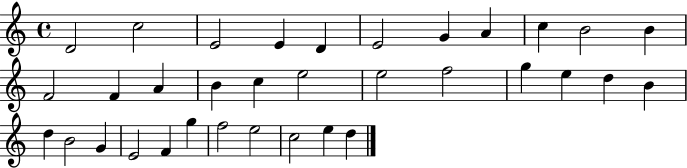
X:1
T:
M:C
L:1/8
K:C
D4 c4 | E4 E2 D2 | E4 G2 A2 | c2 B4 B2 |
F4 F2 A2 | B2 c2 e4 | e4 f4 | g2 e2 d2 B2 |
d2 B4 G2 | E4 F2 g2 | f4 e4 | c4 e2 d2 |]